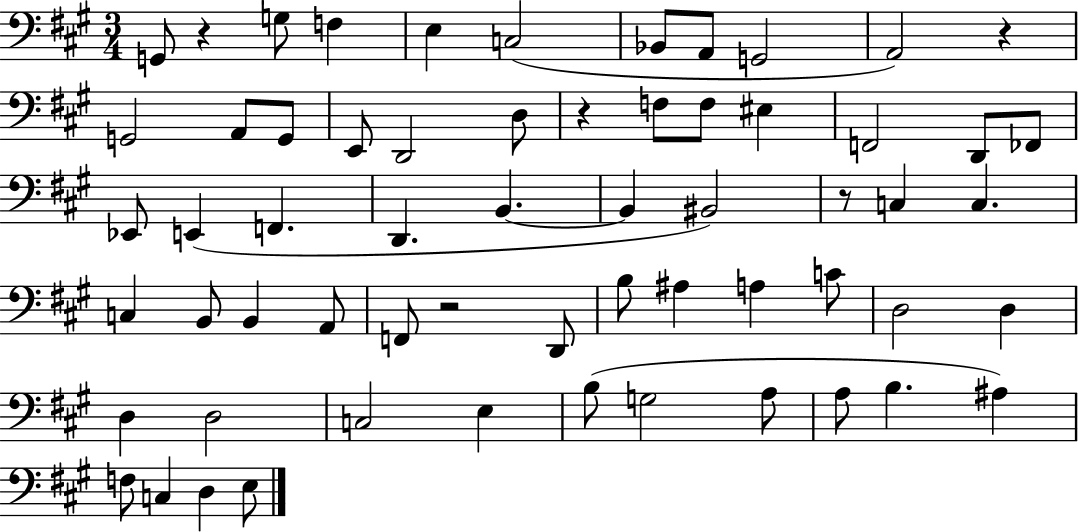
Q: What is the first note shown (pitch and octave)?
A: G2